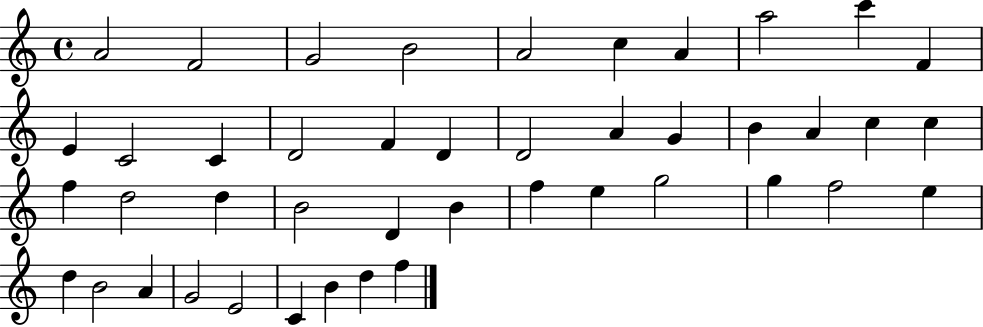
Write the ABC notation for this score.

X:1
T:
M:C
L:1/8
K:C
A4 F4 | G4 B4 | A4 c2 A2 | a4 c'2 F2 |
E2 C4 C2 | D4 F2 D2 | D4 A2 G2 | B2 A2 c2 c2 |
f2 d4 d2 | B4 D2 B2 | f2 e2 g4 | g2 f4 e2 |
d2 B4 A2 | G4 E4 | C2 B2 d2 f2 |]